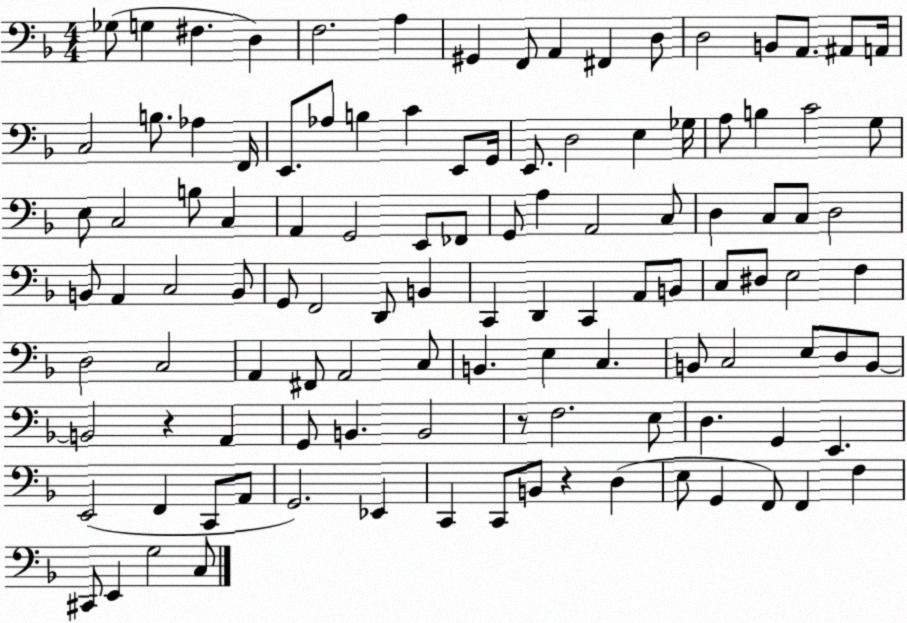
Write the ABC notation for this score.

X:1
T:
M:4/4
L:1/8
K:F clef=bass
(_G, =G,2 ^F,3 D,2) | F,6 A,2 | ^G,,2 F,, A,,2 ^F,,2 D, | D,4 =B,, A,,3/2 ^A,, =A,,/2 |
C,4 =B,3/2 _A,2 F,,/2 | E,,3/2 _A, =B,2 C2 E,, G,,/2 | E,,3/2 D,4 E,2 _G,/2 | A, =B,2 C4 G, |
E, C,4 =B, C,2 | A,,2 G,,4 E,, _F,, | G,, A,2 A,,4 C, | D,2 C, C, D,4 |
=B,, A,,2 C,4 =B,, | G,, F,,4 D,, =B,,2 | C,,2 D,,2 C,,2 A,, =B,, | C, ^D, E,4 F,2 |
D,4 C,4 | A,,2 ^F,, A,,4 C, | =B,,3 E,2 C,3 | =B,, C,4 E, D, =B,,- |
=B,,4 z2 A,,2 | G,, =B,,3 =B,,4 | z F,6 E, | D,3 G,,2 E,,3 |
(E,,4 F,,2 C,, A,, | G,,6) _E,,2 | C,,2 C,, =B,, z2 (D,2 | E, G,,2 F,,) F,,2 F,2 |
^C,, E,,2 G,4 =C, |]